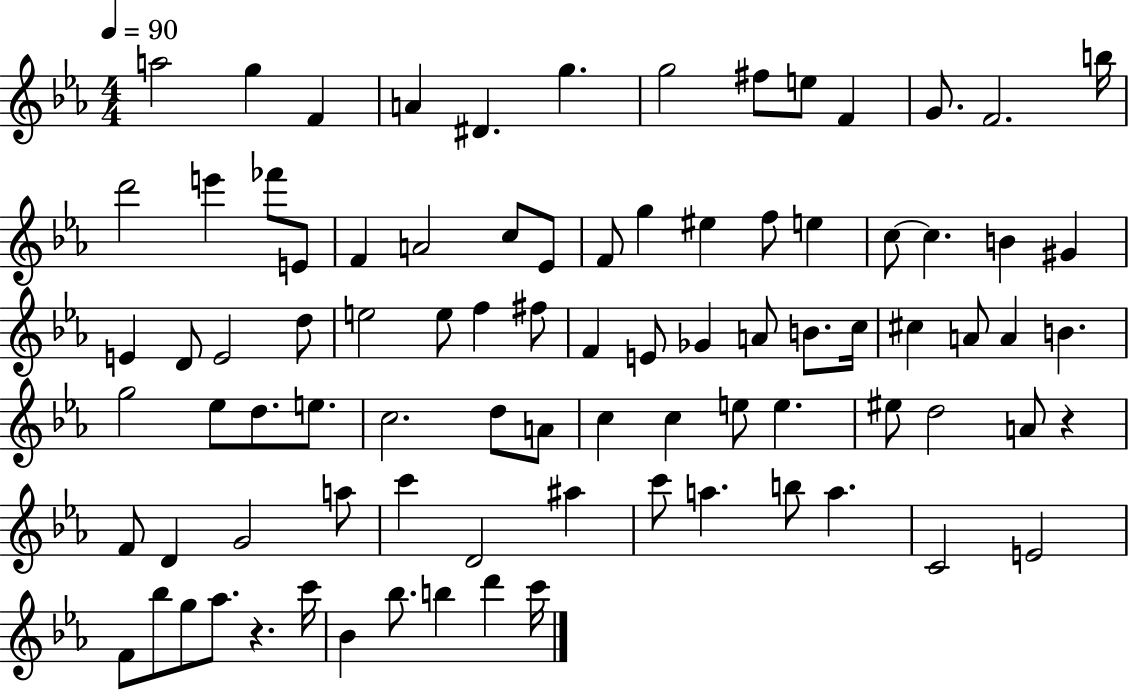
A5/h G5/q F4/q A4/q D#4/q. G5/q. G5/h F#5/e E5/e F4/q G4/e. F4/h. B5/s D6/h E6/q Fb6/e E4/e F4/q A4/h C5/e Eb4/e F4/e G5/q E#5/q F5/e E5/q C5/e C5/q. B4/q G#4/q E4/q D4/e E4/h D5/e E5/h E5/e F5/q F#5/e F4/q E4/e Gb4/q A4/e B4/e. C5/s C#5/q A4/e A4/q B4/q. G5/h Eb5/e D5/e. E5/e. C5/h. D5/e A4/e C5/q C5/q E5/e E5/q. E#5/e D5/h A4/e R/q F4/e D4/q G4/h A5/e C6/q D4/h A#5/q C6/e A5/q. B5/e A5/q. C4/h E4/h F4/e Bb5/e G5/e Ab5/e. R/q. C6/s Bb4/q Bb5/e. B5/q D6/q C6/s